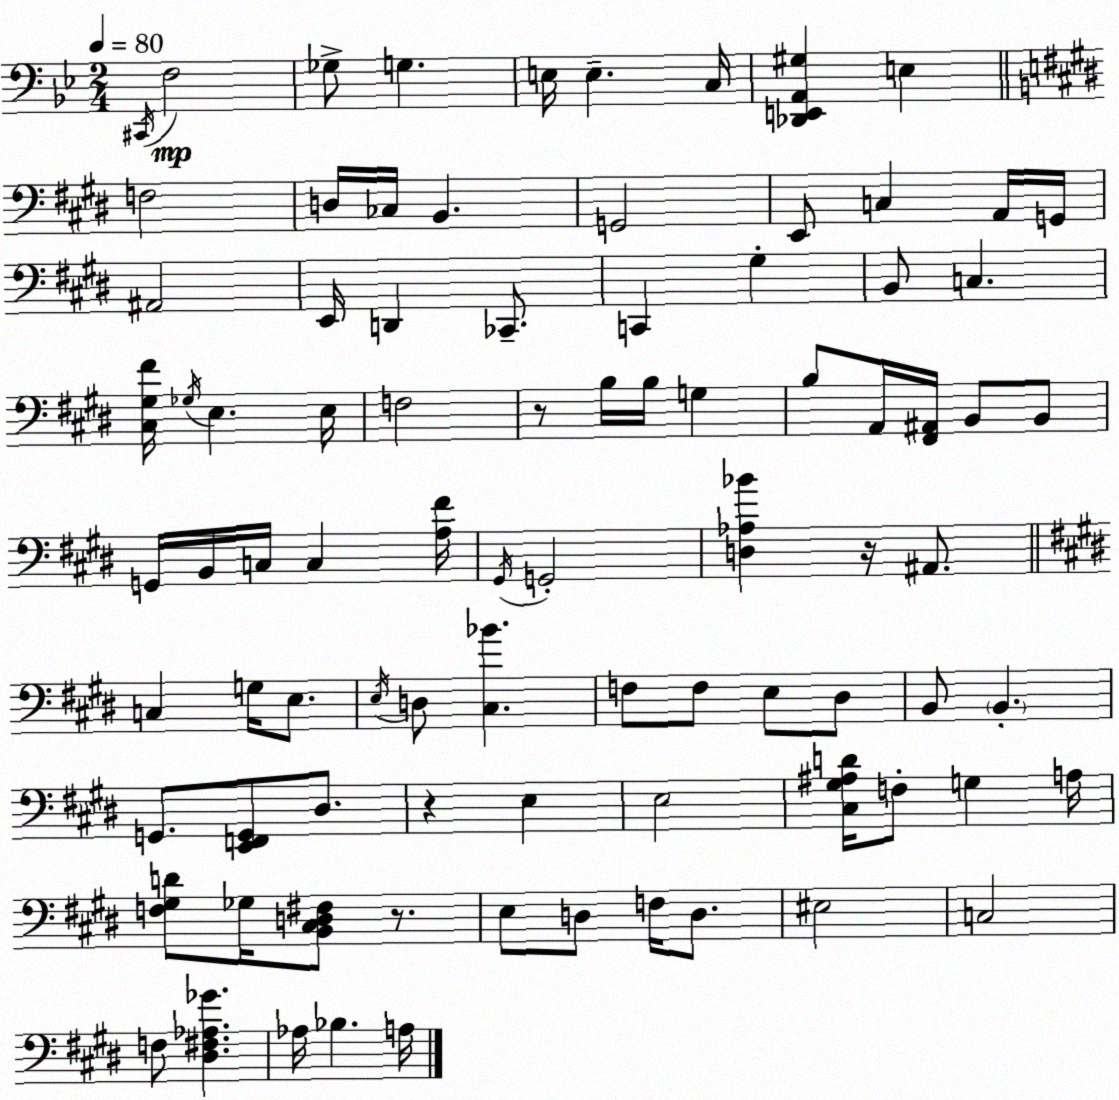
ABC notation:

X:1
T:
M:2/4
L:1/8
Q:1/4=80
K:Bb clef=bass
{/^C,,/2} !mp!F,4 | !accent!_G, =G,3 | =E,/2 !tenuto!=E,3 C,/2 | [_D,,=E,,A,,^G,]2 =E,2 ||
K:E clef=bass
=F,4 | =D,/2 _C,/2 B,,3 | =G,,4 | E,, =C,2 A,,/2 =G,,/2 |
^A,,4 | E,,/2 =D,,2 !tenuto!_C,,3/2 | =C,,2 .G,2 | B,, =C,3 |
[C,G,F]/2 {/_G,/2} E,3 E,/2 | =F,4 | z B,/2 B,/2 =G,2 | B, A,,/2 [F,,^A,,]/2 B,, B,, |
=G,,/2 B,,/2 =C,/2 =C,2 [A,F]/2 | {/G,,/2} .=G,,4 | [=D,_A,_B]2 z/2 ^A,,3/2 ||
K:E clef=bass
=C,2 =G,/2 E,3/2 | {/E,/2} =D, [C,_B]3 | =F, =F, E, D, | B,, .B,,3 |
=G,,3/2 [E,,=F,,=G,,] D,3/2 | z2 E,2 | E,4 | [C,G,^A,=D]/2 .=F, =G,2 =A,/2 |
[=F,G,=D] _G,/2 [B,,C,=D,^F,] z3/2 | E, =D, =F,/2 =D,3/2 | ^E,4 | =C,4 |
=F, [D,^F,_A,_G]3 | _A,/2 _B,3 =A,/2 |]